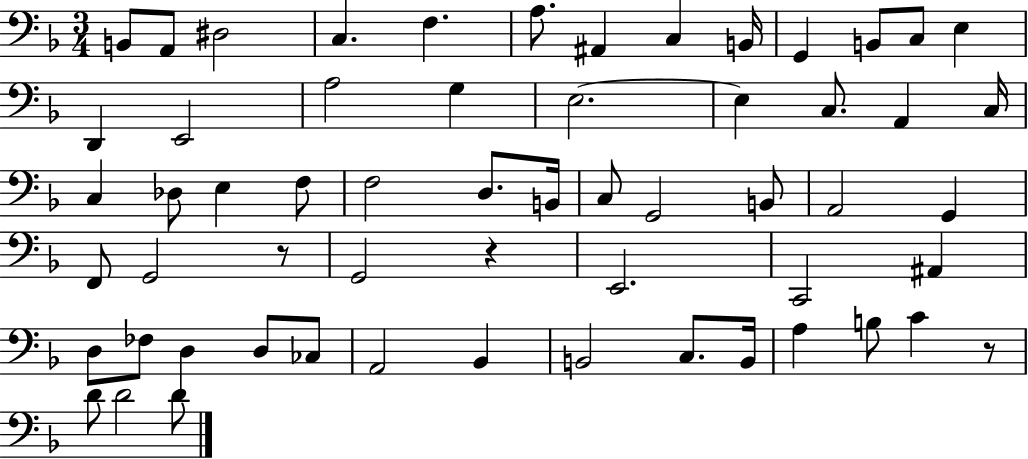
X:1
T:
M:3/4
L:1/8
K:F clef=bass
=B,, A,, ^D,4 | C,3 F,3 | A,3/2 ^A,,2 C,2 =B,,/2 | G,,2 =B,, C, E,2 |
D,,2 E,,4 | A,4 G,2 | E,6- | E,2 C,3/2 A,,2 C,/2 |
C,2 _D, E,2 F, | F,4 D,3/2 =B,,/2 | C, G,,4 =B,, | A,,4 G,,2 |
F,, G,,4 z | G,,4 z2 | E,,6 | C,,4 ^A,,2 |
D, _F, D,2 D, _C, | A,,4 B,,2 | =B,,4 C,3/2 =B,,/2 | A,2 =B, C2 z |
D D4 D |]